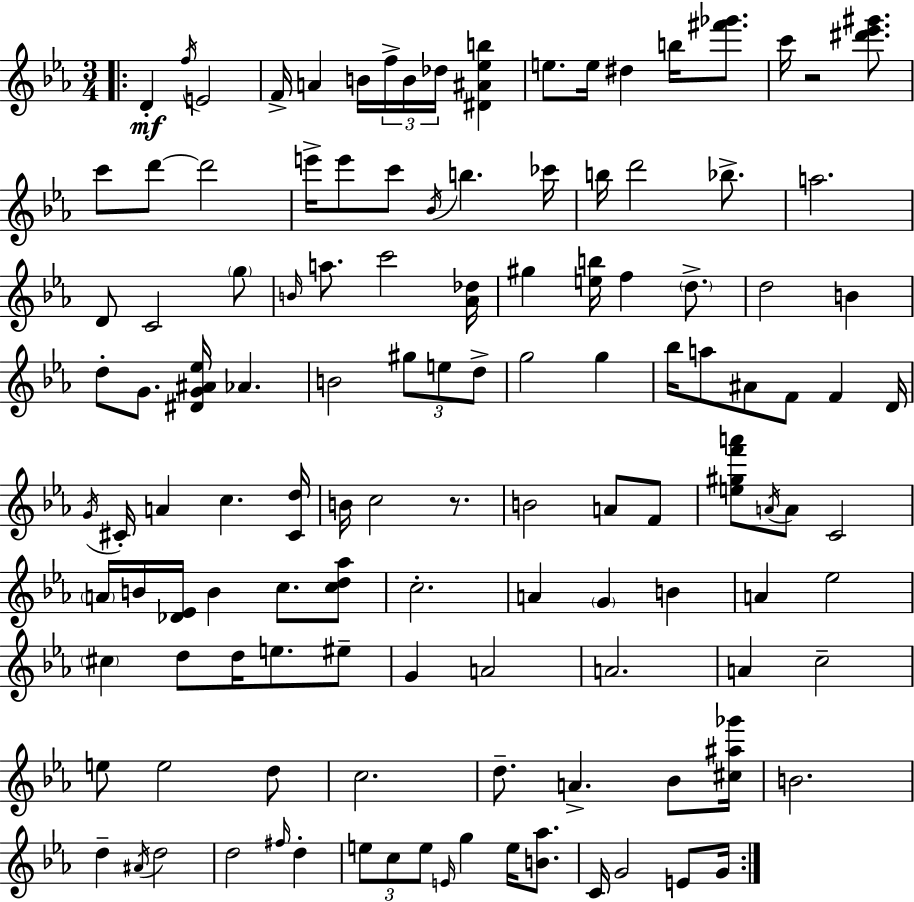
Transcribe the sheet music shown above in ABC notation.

X:1
T:
M:3/4
L:1/8
K:Eb
|: !mf!.D2 {/f/2} =E4 | !accent!F/2 =A2 =B/2 (3!accent!f/2 =B/2 _d/2 [^D^Ae=b]2 | =e3/2 =e/2 ^d2 =b/2 [^f'_g']3/2 | c'/2 z4 [^d'e'^g']3/2 |
c' d'- d'4 | !accent!=e'/2 =e' c' {/B/2} =b3 _c'/2 | =b/2 d'4 !accent!_b3/2 | =a6 |
D C4 g | {=B/2} =a3/2 c'4 [_A_d]/2 | ^g2 [=e=b]/2 f2 !accent!d3/2 | d4 =B2 |
.d G3/2 [^DG^Ae]/2 _A3 | =B4 (3^g =e !accent!d | g4 g2 | b/2 =a ^A F F2 D/2 |
{/G/2} .^C/2 =A2 =c3 [^Cd]/2 | =B/2 c4 z3/2 | =B4 =A F | [=e^gf'=a'] {/=A/2} =A C4 |
=A/2 =B/2 [_DE]/2 =B2 c3/2 [c=d_a] | .c6 | =A2 G2 =B2 | =A2 e4 |
^c2 d d/2 =e3/2 !tenuto!^e | G2 =A4 | =A6 | =A2 !tenuto!c4 |
=e =e4 d | c6 | !tenuto!d3/2 !accent!=A3 B [^c^a_g']/2 | =B6 |
!tenuto!d2 {/^A/2} d4 | d4 {^f/2} .d2 | (3=e c =e {=E/2} g2 =e/2 [=Ba]3/2 | C/2 G4 =E G/2 :|